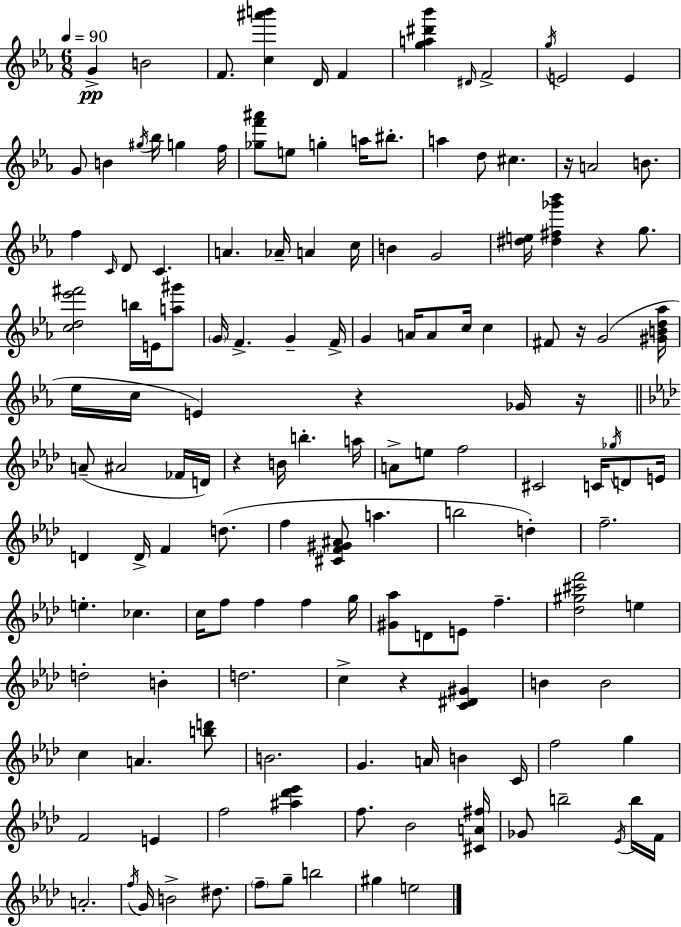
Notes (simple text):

G4/q B4/h F4/e. [C5,A#6,B6]/q D4/s F4/q [G5,A5,D#6,Bb6]/q {D#4/s} F4/h {G5/s} E4/h E4/q G4/e B4/q {G#5/s} Bb5/s G5/q F5/s [Gb5,F6,A#6]/e E5/e G5/q A5/s B#5/e. A5/q D5/e C#5/q. R/s A4/h B4/e. F5/q {C4/s} D4/e C4/q. A4/q. Ab4/s A4/q C5/s B4/q G4/h [D#5,E5]/s [D#5,F#5,Gb6,Bb6]/q R/q G5/e. [C5,D5,Eb6,F#6]/h B5/s E4/s [A5,G#6]/e G4/s F4/q. G4/q F4/s G4/q A4/s A4/e C5/s C5/q F#4/e R/s G4/h [G#4,B4,D5,Ab5]/s Eb5/s C5/s E4/q R/q Gb4/s R/s A4/e A#4/h Fb4/s D4/s R/q B4/s B5/q. A5/s A4/e E5/e F5/h C#4/h C4/s {Gb5/s} D4/e E4/s D4/q D4/s F4/q D5/e. F5/q [C#4,F4,G#4,A#4]/e A5/q. B5/h D5/q F5/h. E5/q. Cb5/q. C5/s F5/e F5/q F5/q G5/s [G#4,Ab5]/e D4/e E4/e F5/q. [Db5,G#5,C#6,F6]/h E5/q D5/h B4/q D5/h. C5/q R/q [C4,D#4,G#4]/q B4/q B4/h C5/q A4/q. [B5,D6]/e B4/h. G4/q. A4/s B4/q C4/s F5/h G5/q F4/h E4/q F5/h [A#5,Db6,Eb6]/q F5/e. Bb4/h [C#4,A4,F#5]/s Gb4/e B5/h {Eb4/s} B5/s F4/s A4/h. {F5/s} G4/s B4/h D#5/e. F5/e G5/e B5/h G#5/q E5/h